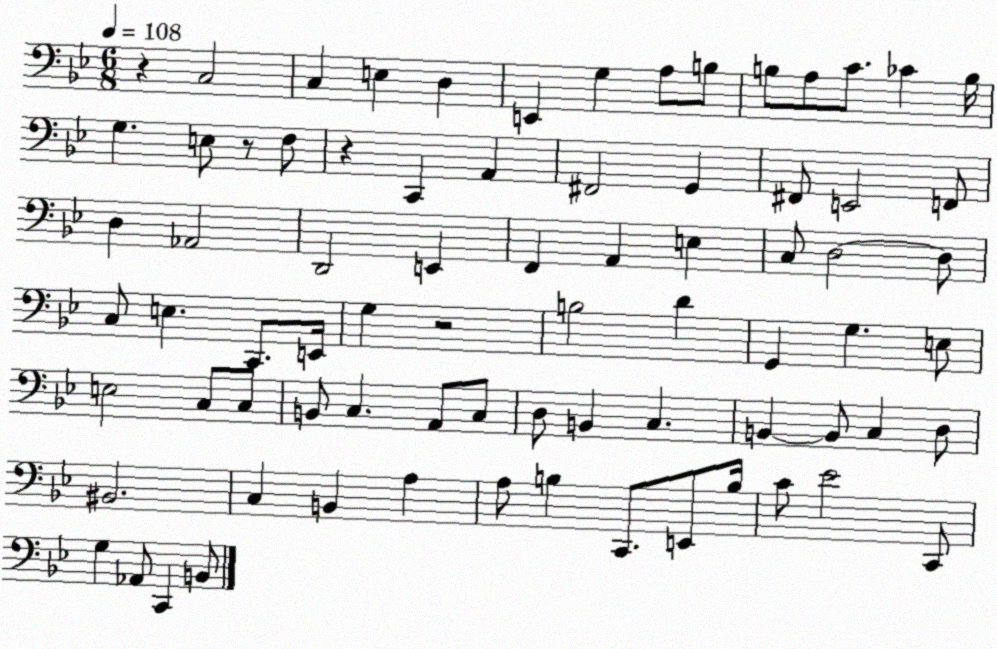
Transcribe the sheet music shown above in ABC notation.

X:1
T:
M:6/8
L:1/8
Q:1/4=108
K:Bb clef=bass
z2 C,4 | C,2 =E,2 D,2 | =E,,2 G,2 A, =B, | =B, A, C3/2 _C2 =B,/2 |
G,3 =E, z F, | z2 C,,2 A,,2 | ^F,,4 G,,2 | ^F,, =E,,4 =F,, |
D,2 _A,,4 | D,,4 =E,,2 | F,,2 A,,2 =E,2 | C, D,4- D, |
C, =E,3 C,,3/2 =E,,/2 | G,2 z4 | =B,4 D2 | G,,2 G,3 =E, |
=E,4 C, C, | =B,, C,3 A,, C, | D, =B,,2 C,3 | =B,,2- =B,, C,2 D, |
^B,,6 | C,2 =B,,2 A,2 | A, =B,2 C,,3/2 =E,, =B,/2 | C E4 C,, |
G,2 _A,, C,,2 =B,, |]